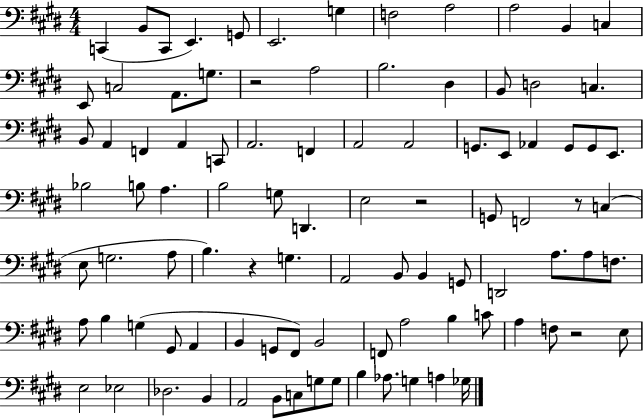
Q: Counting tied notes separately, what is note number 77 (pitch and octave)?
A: E3